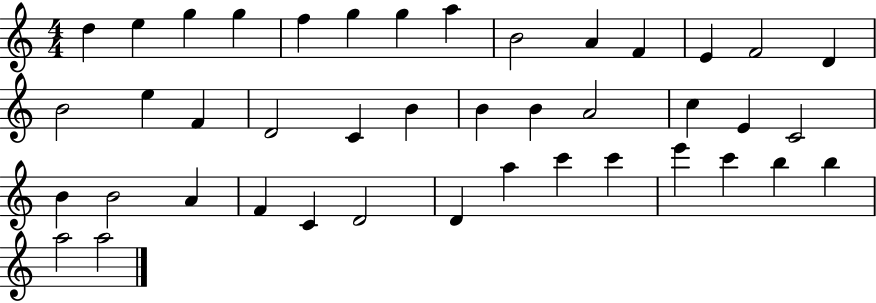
{
  \clef treble
  \numericTimeSignature
  \time 4/4
  \key c \major
  d''4 e''4 g''4 g''4 | f''4 g''4 g''4 a''4 | b'2 a'4 f'4 | e'4 f'2 d'4 | \break b'2 e''4 f'4 | d'2 c'4 b'4 | b'4 b'4 a'2 | c''4 e'4 c'2 | \break b'4 b'2 a'4 | f'4 c'4 d'2 | d'4 a''4 c'''4 c'''4 | e'''4 c'''4 b''4 b''4 | \break a''2 a''2 | \bar "|."
}